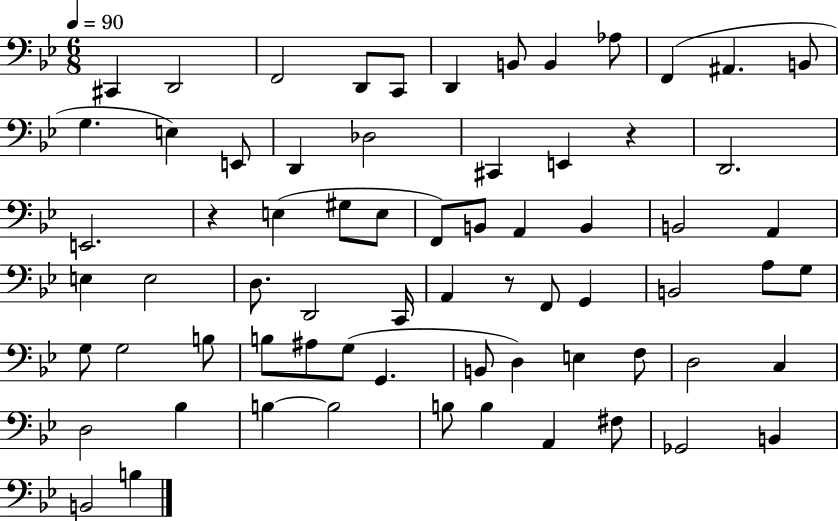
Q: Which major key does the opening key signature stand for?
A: Bb major